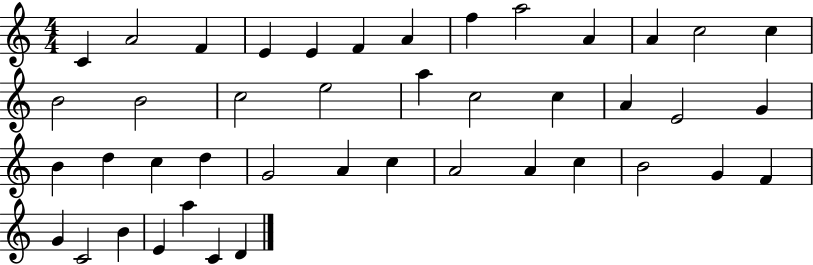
X:1
T:
M:4/4
L:1/8
K:C
C2 A4 F2 | E2 E2 F2 A2 | f2 a4 A2 | A2 c4 c2 |
B4 B4 | c4 e4 | a2 c4 c2 | A2 E4 G2 |
B2 d2 c2 d2 | G4 A2 c2 | A4 A2 c2 | B4 G2 F2 |
G2 C4 B2 | E2 a2 C2 D2 |]